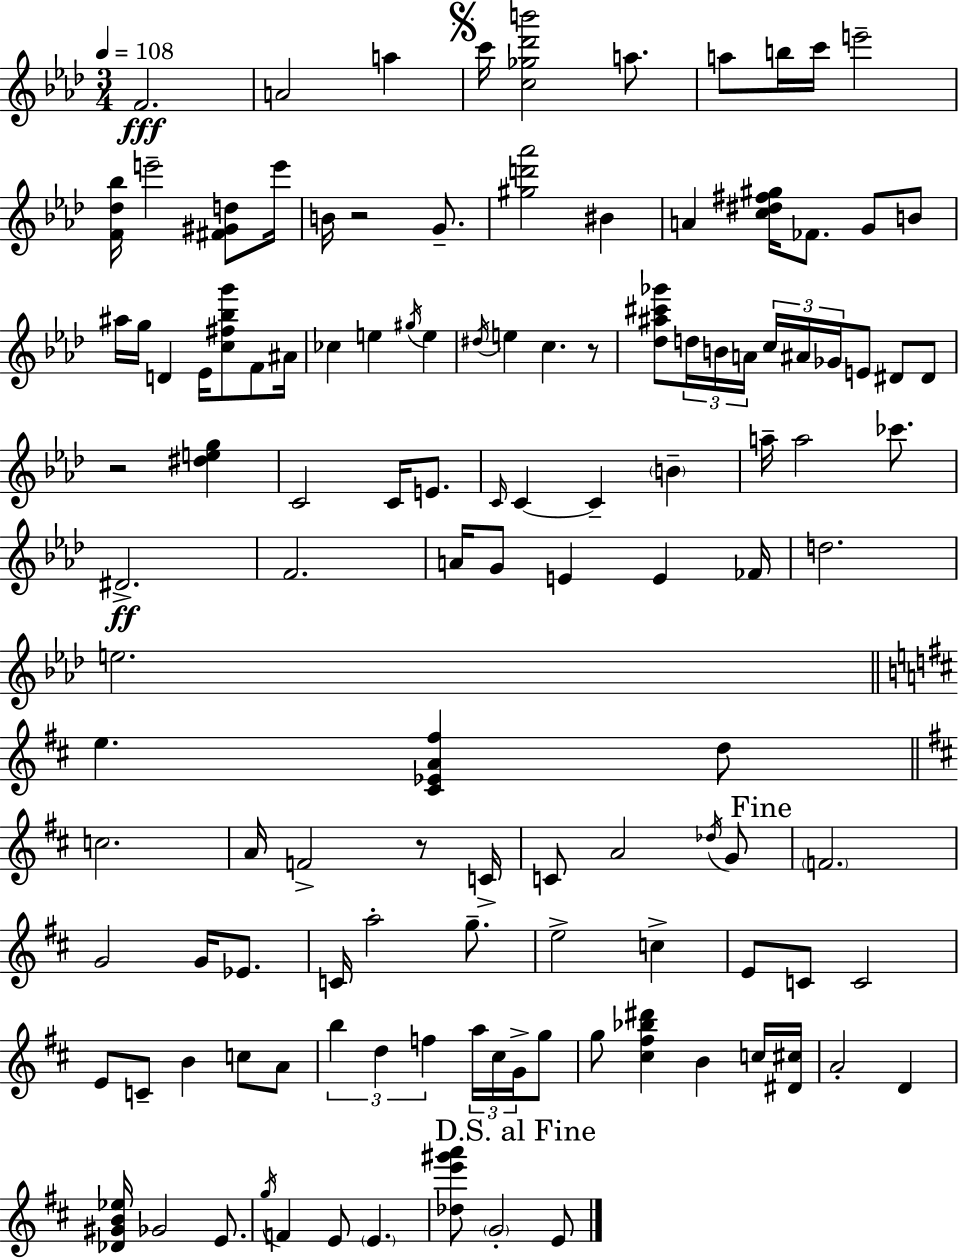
{
  \clef treble
  \numericTimeSignature
  \time 3/4
  \key aes \major
  \tempo 4 = 108
  f'2.\fff | a'2 a''4 | \mark \markup { \musicglyph "scripts.segno" } c'''16 <c'' ges'' des''' b'''>2 a''8. | a''8 b''16 c'''16 e'''2-- | \break <f' des'' bes''>16 e'''2-- <fis' gis' d''>8 e'''16 | b'16 r2 g'8.-- | <gis'' d''' aes'''>2 bis'4 | a'4 <c'' dis'' fis'' gis''>16 fes'8. g'8 b'8 | \break ais''16 g''16 d'4 ees'16 <c'' fis'' bes'' g'''>8 f'8 ais'16 | ces''4 e''4 \acciaccatura { gis''16 } e''4 | \acciaccatura { dis''16 } e''4 c''4. r8 | <des'' ais'' cis''' ges'''>8 \tuplet 3/2 { d''16 b'16 a'16 } \tuplet 3/2 { c''16 ais'16 ges'16 } e'8 dis'8 dis'8 | \break r2 <dis'' e'' g''>4 | c'2 c'16 e'8. | \grace { c'16 } c'4~ c'4-- \parenthesize b'4-- | a''16-- a''2 ces'''8. | \break dis'2.->\ff | f'2. | a'16 g'8 e'4 e'4 fes'16 | d''2. | \break e''2. | \bar "||" \break \key d \major e''4. <cis' ees' a' fis''>4 d''8 | \bar "||" \break \key b \minor c''2. | a'16 f'2-> r8 c'16-> | c'8 a'2 \acciaccatura { des''16 } g'8 | \once \override Score.RehearsalMark.break-visibility = #begin-of-line-invisible \once \override Score.RehearsalMark.self-alignment-X = #RIGHT \mark "Fine" \parenthesize f'2. | \break g'2 g'16 ees'8. | c'16 a''2-. g''8.-- | e''2-> c''4-> | e'8 c'8 c'2 | \break e'8 c'8-- b'4 c''8 a'8 | \tuplet 3/2 { b''4 d''4 f''4 } \tuplet 3/2 { a''16 cis''16 g'16-> } g''8 | g''8 <cis'' fis'' bes'' dis'''>4 b'4 c''16 <dis' cis''>16 | a'2-. d'4 | \break <des' gis' b' ees''>16 ges'2 e'8. | \acciaccatura { g''16 } f'4 e'8 \parenthesize e'4. | <des'' e''' gis''' a'''>8 \parenthesize g'2-. e'8 | \once \override Score.RehearsalMark.break-visibility = #begin-of-line-invisible \once \override Score.RehearsalMark.self-alignment-X = #RIGHT \mark "D.S. al Fine" \bar "|."
}